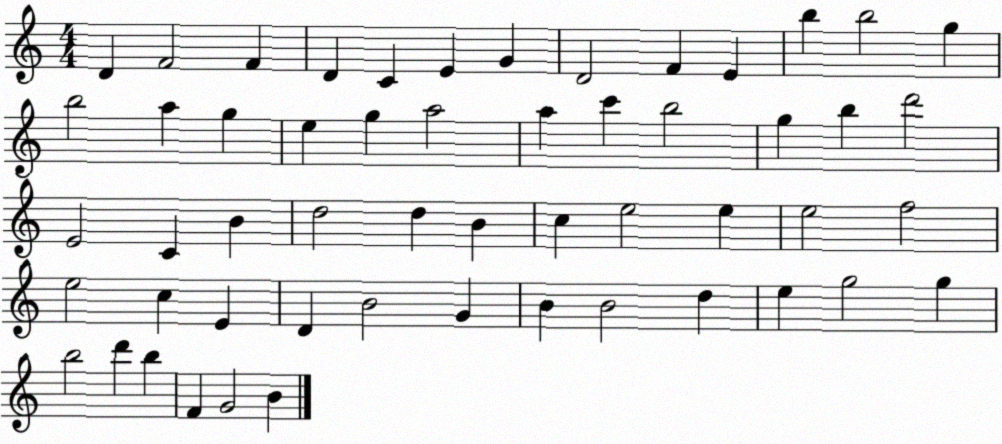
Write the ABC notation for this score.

X:1
T:
M:4/4
L:1/8
K:C
D2 F4 F2 | D2 C2 E2 G2 | D4 F2 E2 | b2 b4 g2 |
b4 a2 g2 | e2 g2 a4 | a2 c'2 b4 | g2 b2 d'4 |
E4 C2 B2 | d4 d2 B2 | c2 e4 e2 | e4 f4 |
e4 c2 E2 | D2 B4 G2 | B2 B4 d2 | e2 g4 g2 |
b4 d'2 b2 | F2 G4 B2 |]